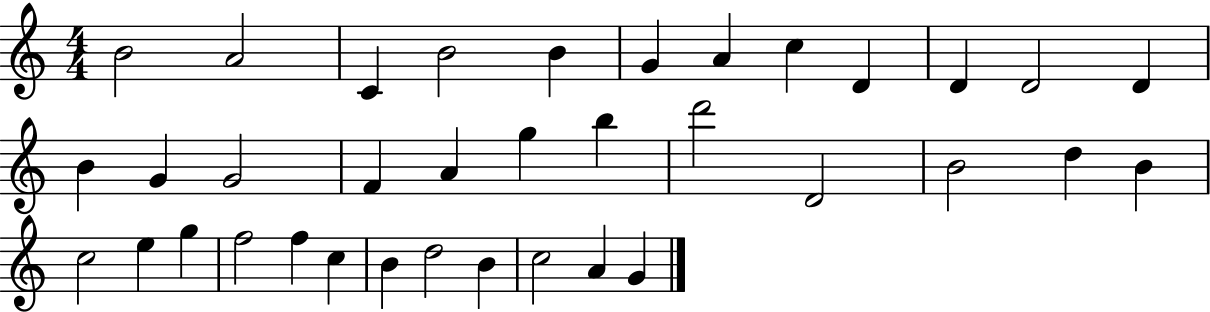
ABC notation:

X:1
T:
M:4/4
L:1/8
K:C
B4 A4 | C2 B4 B2 | G2 A2 c2 D2 | D2 D4 D2 |
B2 G2 G4 | F2 A2 g2 b2 | d'4 D4 | B4 d2 B2 |
c4 e2 g2 | f4 f2 c2 | B2 d4 B2 | c4 A2 G2 |]